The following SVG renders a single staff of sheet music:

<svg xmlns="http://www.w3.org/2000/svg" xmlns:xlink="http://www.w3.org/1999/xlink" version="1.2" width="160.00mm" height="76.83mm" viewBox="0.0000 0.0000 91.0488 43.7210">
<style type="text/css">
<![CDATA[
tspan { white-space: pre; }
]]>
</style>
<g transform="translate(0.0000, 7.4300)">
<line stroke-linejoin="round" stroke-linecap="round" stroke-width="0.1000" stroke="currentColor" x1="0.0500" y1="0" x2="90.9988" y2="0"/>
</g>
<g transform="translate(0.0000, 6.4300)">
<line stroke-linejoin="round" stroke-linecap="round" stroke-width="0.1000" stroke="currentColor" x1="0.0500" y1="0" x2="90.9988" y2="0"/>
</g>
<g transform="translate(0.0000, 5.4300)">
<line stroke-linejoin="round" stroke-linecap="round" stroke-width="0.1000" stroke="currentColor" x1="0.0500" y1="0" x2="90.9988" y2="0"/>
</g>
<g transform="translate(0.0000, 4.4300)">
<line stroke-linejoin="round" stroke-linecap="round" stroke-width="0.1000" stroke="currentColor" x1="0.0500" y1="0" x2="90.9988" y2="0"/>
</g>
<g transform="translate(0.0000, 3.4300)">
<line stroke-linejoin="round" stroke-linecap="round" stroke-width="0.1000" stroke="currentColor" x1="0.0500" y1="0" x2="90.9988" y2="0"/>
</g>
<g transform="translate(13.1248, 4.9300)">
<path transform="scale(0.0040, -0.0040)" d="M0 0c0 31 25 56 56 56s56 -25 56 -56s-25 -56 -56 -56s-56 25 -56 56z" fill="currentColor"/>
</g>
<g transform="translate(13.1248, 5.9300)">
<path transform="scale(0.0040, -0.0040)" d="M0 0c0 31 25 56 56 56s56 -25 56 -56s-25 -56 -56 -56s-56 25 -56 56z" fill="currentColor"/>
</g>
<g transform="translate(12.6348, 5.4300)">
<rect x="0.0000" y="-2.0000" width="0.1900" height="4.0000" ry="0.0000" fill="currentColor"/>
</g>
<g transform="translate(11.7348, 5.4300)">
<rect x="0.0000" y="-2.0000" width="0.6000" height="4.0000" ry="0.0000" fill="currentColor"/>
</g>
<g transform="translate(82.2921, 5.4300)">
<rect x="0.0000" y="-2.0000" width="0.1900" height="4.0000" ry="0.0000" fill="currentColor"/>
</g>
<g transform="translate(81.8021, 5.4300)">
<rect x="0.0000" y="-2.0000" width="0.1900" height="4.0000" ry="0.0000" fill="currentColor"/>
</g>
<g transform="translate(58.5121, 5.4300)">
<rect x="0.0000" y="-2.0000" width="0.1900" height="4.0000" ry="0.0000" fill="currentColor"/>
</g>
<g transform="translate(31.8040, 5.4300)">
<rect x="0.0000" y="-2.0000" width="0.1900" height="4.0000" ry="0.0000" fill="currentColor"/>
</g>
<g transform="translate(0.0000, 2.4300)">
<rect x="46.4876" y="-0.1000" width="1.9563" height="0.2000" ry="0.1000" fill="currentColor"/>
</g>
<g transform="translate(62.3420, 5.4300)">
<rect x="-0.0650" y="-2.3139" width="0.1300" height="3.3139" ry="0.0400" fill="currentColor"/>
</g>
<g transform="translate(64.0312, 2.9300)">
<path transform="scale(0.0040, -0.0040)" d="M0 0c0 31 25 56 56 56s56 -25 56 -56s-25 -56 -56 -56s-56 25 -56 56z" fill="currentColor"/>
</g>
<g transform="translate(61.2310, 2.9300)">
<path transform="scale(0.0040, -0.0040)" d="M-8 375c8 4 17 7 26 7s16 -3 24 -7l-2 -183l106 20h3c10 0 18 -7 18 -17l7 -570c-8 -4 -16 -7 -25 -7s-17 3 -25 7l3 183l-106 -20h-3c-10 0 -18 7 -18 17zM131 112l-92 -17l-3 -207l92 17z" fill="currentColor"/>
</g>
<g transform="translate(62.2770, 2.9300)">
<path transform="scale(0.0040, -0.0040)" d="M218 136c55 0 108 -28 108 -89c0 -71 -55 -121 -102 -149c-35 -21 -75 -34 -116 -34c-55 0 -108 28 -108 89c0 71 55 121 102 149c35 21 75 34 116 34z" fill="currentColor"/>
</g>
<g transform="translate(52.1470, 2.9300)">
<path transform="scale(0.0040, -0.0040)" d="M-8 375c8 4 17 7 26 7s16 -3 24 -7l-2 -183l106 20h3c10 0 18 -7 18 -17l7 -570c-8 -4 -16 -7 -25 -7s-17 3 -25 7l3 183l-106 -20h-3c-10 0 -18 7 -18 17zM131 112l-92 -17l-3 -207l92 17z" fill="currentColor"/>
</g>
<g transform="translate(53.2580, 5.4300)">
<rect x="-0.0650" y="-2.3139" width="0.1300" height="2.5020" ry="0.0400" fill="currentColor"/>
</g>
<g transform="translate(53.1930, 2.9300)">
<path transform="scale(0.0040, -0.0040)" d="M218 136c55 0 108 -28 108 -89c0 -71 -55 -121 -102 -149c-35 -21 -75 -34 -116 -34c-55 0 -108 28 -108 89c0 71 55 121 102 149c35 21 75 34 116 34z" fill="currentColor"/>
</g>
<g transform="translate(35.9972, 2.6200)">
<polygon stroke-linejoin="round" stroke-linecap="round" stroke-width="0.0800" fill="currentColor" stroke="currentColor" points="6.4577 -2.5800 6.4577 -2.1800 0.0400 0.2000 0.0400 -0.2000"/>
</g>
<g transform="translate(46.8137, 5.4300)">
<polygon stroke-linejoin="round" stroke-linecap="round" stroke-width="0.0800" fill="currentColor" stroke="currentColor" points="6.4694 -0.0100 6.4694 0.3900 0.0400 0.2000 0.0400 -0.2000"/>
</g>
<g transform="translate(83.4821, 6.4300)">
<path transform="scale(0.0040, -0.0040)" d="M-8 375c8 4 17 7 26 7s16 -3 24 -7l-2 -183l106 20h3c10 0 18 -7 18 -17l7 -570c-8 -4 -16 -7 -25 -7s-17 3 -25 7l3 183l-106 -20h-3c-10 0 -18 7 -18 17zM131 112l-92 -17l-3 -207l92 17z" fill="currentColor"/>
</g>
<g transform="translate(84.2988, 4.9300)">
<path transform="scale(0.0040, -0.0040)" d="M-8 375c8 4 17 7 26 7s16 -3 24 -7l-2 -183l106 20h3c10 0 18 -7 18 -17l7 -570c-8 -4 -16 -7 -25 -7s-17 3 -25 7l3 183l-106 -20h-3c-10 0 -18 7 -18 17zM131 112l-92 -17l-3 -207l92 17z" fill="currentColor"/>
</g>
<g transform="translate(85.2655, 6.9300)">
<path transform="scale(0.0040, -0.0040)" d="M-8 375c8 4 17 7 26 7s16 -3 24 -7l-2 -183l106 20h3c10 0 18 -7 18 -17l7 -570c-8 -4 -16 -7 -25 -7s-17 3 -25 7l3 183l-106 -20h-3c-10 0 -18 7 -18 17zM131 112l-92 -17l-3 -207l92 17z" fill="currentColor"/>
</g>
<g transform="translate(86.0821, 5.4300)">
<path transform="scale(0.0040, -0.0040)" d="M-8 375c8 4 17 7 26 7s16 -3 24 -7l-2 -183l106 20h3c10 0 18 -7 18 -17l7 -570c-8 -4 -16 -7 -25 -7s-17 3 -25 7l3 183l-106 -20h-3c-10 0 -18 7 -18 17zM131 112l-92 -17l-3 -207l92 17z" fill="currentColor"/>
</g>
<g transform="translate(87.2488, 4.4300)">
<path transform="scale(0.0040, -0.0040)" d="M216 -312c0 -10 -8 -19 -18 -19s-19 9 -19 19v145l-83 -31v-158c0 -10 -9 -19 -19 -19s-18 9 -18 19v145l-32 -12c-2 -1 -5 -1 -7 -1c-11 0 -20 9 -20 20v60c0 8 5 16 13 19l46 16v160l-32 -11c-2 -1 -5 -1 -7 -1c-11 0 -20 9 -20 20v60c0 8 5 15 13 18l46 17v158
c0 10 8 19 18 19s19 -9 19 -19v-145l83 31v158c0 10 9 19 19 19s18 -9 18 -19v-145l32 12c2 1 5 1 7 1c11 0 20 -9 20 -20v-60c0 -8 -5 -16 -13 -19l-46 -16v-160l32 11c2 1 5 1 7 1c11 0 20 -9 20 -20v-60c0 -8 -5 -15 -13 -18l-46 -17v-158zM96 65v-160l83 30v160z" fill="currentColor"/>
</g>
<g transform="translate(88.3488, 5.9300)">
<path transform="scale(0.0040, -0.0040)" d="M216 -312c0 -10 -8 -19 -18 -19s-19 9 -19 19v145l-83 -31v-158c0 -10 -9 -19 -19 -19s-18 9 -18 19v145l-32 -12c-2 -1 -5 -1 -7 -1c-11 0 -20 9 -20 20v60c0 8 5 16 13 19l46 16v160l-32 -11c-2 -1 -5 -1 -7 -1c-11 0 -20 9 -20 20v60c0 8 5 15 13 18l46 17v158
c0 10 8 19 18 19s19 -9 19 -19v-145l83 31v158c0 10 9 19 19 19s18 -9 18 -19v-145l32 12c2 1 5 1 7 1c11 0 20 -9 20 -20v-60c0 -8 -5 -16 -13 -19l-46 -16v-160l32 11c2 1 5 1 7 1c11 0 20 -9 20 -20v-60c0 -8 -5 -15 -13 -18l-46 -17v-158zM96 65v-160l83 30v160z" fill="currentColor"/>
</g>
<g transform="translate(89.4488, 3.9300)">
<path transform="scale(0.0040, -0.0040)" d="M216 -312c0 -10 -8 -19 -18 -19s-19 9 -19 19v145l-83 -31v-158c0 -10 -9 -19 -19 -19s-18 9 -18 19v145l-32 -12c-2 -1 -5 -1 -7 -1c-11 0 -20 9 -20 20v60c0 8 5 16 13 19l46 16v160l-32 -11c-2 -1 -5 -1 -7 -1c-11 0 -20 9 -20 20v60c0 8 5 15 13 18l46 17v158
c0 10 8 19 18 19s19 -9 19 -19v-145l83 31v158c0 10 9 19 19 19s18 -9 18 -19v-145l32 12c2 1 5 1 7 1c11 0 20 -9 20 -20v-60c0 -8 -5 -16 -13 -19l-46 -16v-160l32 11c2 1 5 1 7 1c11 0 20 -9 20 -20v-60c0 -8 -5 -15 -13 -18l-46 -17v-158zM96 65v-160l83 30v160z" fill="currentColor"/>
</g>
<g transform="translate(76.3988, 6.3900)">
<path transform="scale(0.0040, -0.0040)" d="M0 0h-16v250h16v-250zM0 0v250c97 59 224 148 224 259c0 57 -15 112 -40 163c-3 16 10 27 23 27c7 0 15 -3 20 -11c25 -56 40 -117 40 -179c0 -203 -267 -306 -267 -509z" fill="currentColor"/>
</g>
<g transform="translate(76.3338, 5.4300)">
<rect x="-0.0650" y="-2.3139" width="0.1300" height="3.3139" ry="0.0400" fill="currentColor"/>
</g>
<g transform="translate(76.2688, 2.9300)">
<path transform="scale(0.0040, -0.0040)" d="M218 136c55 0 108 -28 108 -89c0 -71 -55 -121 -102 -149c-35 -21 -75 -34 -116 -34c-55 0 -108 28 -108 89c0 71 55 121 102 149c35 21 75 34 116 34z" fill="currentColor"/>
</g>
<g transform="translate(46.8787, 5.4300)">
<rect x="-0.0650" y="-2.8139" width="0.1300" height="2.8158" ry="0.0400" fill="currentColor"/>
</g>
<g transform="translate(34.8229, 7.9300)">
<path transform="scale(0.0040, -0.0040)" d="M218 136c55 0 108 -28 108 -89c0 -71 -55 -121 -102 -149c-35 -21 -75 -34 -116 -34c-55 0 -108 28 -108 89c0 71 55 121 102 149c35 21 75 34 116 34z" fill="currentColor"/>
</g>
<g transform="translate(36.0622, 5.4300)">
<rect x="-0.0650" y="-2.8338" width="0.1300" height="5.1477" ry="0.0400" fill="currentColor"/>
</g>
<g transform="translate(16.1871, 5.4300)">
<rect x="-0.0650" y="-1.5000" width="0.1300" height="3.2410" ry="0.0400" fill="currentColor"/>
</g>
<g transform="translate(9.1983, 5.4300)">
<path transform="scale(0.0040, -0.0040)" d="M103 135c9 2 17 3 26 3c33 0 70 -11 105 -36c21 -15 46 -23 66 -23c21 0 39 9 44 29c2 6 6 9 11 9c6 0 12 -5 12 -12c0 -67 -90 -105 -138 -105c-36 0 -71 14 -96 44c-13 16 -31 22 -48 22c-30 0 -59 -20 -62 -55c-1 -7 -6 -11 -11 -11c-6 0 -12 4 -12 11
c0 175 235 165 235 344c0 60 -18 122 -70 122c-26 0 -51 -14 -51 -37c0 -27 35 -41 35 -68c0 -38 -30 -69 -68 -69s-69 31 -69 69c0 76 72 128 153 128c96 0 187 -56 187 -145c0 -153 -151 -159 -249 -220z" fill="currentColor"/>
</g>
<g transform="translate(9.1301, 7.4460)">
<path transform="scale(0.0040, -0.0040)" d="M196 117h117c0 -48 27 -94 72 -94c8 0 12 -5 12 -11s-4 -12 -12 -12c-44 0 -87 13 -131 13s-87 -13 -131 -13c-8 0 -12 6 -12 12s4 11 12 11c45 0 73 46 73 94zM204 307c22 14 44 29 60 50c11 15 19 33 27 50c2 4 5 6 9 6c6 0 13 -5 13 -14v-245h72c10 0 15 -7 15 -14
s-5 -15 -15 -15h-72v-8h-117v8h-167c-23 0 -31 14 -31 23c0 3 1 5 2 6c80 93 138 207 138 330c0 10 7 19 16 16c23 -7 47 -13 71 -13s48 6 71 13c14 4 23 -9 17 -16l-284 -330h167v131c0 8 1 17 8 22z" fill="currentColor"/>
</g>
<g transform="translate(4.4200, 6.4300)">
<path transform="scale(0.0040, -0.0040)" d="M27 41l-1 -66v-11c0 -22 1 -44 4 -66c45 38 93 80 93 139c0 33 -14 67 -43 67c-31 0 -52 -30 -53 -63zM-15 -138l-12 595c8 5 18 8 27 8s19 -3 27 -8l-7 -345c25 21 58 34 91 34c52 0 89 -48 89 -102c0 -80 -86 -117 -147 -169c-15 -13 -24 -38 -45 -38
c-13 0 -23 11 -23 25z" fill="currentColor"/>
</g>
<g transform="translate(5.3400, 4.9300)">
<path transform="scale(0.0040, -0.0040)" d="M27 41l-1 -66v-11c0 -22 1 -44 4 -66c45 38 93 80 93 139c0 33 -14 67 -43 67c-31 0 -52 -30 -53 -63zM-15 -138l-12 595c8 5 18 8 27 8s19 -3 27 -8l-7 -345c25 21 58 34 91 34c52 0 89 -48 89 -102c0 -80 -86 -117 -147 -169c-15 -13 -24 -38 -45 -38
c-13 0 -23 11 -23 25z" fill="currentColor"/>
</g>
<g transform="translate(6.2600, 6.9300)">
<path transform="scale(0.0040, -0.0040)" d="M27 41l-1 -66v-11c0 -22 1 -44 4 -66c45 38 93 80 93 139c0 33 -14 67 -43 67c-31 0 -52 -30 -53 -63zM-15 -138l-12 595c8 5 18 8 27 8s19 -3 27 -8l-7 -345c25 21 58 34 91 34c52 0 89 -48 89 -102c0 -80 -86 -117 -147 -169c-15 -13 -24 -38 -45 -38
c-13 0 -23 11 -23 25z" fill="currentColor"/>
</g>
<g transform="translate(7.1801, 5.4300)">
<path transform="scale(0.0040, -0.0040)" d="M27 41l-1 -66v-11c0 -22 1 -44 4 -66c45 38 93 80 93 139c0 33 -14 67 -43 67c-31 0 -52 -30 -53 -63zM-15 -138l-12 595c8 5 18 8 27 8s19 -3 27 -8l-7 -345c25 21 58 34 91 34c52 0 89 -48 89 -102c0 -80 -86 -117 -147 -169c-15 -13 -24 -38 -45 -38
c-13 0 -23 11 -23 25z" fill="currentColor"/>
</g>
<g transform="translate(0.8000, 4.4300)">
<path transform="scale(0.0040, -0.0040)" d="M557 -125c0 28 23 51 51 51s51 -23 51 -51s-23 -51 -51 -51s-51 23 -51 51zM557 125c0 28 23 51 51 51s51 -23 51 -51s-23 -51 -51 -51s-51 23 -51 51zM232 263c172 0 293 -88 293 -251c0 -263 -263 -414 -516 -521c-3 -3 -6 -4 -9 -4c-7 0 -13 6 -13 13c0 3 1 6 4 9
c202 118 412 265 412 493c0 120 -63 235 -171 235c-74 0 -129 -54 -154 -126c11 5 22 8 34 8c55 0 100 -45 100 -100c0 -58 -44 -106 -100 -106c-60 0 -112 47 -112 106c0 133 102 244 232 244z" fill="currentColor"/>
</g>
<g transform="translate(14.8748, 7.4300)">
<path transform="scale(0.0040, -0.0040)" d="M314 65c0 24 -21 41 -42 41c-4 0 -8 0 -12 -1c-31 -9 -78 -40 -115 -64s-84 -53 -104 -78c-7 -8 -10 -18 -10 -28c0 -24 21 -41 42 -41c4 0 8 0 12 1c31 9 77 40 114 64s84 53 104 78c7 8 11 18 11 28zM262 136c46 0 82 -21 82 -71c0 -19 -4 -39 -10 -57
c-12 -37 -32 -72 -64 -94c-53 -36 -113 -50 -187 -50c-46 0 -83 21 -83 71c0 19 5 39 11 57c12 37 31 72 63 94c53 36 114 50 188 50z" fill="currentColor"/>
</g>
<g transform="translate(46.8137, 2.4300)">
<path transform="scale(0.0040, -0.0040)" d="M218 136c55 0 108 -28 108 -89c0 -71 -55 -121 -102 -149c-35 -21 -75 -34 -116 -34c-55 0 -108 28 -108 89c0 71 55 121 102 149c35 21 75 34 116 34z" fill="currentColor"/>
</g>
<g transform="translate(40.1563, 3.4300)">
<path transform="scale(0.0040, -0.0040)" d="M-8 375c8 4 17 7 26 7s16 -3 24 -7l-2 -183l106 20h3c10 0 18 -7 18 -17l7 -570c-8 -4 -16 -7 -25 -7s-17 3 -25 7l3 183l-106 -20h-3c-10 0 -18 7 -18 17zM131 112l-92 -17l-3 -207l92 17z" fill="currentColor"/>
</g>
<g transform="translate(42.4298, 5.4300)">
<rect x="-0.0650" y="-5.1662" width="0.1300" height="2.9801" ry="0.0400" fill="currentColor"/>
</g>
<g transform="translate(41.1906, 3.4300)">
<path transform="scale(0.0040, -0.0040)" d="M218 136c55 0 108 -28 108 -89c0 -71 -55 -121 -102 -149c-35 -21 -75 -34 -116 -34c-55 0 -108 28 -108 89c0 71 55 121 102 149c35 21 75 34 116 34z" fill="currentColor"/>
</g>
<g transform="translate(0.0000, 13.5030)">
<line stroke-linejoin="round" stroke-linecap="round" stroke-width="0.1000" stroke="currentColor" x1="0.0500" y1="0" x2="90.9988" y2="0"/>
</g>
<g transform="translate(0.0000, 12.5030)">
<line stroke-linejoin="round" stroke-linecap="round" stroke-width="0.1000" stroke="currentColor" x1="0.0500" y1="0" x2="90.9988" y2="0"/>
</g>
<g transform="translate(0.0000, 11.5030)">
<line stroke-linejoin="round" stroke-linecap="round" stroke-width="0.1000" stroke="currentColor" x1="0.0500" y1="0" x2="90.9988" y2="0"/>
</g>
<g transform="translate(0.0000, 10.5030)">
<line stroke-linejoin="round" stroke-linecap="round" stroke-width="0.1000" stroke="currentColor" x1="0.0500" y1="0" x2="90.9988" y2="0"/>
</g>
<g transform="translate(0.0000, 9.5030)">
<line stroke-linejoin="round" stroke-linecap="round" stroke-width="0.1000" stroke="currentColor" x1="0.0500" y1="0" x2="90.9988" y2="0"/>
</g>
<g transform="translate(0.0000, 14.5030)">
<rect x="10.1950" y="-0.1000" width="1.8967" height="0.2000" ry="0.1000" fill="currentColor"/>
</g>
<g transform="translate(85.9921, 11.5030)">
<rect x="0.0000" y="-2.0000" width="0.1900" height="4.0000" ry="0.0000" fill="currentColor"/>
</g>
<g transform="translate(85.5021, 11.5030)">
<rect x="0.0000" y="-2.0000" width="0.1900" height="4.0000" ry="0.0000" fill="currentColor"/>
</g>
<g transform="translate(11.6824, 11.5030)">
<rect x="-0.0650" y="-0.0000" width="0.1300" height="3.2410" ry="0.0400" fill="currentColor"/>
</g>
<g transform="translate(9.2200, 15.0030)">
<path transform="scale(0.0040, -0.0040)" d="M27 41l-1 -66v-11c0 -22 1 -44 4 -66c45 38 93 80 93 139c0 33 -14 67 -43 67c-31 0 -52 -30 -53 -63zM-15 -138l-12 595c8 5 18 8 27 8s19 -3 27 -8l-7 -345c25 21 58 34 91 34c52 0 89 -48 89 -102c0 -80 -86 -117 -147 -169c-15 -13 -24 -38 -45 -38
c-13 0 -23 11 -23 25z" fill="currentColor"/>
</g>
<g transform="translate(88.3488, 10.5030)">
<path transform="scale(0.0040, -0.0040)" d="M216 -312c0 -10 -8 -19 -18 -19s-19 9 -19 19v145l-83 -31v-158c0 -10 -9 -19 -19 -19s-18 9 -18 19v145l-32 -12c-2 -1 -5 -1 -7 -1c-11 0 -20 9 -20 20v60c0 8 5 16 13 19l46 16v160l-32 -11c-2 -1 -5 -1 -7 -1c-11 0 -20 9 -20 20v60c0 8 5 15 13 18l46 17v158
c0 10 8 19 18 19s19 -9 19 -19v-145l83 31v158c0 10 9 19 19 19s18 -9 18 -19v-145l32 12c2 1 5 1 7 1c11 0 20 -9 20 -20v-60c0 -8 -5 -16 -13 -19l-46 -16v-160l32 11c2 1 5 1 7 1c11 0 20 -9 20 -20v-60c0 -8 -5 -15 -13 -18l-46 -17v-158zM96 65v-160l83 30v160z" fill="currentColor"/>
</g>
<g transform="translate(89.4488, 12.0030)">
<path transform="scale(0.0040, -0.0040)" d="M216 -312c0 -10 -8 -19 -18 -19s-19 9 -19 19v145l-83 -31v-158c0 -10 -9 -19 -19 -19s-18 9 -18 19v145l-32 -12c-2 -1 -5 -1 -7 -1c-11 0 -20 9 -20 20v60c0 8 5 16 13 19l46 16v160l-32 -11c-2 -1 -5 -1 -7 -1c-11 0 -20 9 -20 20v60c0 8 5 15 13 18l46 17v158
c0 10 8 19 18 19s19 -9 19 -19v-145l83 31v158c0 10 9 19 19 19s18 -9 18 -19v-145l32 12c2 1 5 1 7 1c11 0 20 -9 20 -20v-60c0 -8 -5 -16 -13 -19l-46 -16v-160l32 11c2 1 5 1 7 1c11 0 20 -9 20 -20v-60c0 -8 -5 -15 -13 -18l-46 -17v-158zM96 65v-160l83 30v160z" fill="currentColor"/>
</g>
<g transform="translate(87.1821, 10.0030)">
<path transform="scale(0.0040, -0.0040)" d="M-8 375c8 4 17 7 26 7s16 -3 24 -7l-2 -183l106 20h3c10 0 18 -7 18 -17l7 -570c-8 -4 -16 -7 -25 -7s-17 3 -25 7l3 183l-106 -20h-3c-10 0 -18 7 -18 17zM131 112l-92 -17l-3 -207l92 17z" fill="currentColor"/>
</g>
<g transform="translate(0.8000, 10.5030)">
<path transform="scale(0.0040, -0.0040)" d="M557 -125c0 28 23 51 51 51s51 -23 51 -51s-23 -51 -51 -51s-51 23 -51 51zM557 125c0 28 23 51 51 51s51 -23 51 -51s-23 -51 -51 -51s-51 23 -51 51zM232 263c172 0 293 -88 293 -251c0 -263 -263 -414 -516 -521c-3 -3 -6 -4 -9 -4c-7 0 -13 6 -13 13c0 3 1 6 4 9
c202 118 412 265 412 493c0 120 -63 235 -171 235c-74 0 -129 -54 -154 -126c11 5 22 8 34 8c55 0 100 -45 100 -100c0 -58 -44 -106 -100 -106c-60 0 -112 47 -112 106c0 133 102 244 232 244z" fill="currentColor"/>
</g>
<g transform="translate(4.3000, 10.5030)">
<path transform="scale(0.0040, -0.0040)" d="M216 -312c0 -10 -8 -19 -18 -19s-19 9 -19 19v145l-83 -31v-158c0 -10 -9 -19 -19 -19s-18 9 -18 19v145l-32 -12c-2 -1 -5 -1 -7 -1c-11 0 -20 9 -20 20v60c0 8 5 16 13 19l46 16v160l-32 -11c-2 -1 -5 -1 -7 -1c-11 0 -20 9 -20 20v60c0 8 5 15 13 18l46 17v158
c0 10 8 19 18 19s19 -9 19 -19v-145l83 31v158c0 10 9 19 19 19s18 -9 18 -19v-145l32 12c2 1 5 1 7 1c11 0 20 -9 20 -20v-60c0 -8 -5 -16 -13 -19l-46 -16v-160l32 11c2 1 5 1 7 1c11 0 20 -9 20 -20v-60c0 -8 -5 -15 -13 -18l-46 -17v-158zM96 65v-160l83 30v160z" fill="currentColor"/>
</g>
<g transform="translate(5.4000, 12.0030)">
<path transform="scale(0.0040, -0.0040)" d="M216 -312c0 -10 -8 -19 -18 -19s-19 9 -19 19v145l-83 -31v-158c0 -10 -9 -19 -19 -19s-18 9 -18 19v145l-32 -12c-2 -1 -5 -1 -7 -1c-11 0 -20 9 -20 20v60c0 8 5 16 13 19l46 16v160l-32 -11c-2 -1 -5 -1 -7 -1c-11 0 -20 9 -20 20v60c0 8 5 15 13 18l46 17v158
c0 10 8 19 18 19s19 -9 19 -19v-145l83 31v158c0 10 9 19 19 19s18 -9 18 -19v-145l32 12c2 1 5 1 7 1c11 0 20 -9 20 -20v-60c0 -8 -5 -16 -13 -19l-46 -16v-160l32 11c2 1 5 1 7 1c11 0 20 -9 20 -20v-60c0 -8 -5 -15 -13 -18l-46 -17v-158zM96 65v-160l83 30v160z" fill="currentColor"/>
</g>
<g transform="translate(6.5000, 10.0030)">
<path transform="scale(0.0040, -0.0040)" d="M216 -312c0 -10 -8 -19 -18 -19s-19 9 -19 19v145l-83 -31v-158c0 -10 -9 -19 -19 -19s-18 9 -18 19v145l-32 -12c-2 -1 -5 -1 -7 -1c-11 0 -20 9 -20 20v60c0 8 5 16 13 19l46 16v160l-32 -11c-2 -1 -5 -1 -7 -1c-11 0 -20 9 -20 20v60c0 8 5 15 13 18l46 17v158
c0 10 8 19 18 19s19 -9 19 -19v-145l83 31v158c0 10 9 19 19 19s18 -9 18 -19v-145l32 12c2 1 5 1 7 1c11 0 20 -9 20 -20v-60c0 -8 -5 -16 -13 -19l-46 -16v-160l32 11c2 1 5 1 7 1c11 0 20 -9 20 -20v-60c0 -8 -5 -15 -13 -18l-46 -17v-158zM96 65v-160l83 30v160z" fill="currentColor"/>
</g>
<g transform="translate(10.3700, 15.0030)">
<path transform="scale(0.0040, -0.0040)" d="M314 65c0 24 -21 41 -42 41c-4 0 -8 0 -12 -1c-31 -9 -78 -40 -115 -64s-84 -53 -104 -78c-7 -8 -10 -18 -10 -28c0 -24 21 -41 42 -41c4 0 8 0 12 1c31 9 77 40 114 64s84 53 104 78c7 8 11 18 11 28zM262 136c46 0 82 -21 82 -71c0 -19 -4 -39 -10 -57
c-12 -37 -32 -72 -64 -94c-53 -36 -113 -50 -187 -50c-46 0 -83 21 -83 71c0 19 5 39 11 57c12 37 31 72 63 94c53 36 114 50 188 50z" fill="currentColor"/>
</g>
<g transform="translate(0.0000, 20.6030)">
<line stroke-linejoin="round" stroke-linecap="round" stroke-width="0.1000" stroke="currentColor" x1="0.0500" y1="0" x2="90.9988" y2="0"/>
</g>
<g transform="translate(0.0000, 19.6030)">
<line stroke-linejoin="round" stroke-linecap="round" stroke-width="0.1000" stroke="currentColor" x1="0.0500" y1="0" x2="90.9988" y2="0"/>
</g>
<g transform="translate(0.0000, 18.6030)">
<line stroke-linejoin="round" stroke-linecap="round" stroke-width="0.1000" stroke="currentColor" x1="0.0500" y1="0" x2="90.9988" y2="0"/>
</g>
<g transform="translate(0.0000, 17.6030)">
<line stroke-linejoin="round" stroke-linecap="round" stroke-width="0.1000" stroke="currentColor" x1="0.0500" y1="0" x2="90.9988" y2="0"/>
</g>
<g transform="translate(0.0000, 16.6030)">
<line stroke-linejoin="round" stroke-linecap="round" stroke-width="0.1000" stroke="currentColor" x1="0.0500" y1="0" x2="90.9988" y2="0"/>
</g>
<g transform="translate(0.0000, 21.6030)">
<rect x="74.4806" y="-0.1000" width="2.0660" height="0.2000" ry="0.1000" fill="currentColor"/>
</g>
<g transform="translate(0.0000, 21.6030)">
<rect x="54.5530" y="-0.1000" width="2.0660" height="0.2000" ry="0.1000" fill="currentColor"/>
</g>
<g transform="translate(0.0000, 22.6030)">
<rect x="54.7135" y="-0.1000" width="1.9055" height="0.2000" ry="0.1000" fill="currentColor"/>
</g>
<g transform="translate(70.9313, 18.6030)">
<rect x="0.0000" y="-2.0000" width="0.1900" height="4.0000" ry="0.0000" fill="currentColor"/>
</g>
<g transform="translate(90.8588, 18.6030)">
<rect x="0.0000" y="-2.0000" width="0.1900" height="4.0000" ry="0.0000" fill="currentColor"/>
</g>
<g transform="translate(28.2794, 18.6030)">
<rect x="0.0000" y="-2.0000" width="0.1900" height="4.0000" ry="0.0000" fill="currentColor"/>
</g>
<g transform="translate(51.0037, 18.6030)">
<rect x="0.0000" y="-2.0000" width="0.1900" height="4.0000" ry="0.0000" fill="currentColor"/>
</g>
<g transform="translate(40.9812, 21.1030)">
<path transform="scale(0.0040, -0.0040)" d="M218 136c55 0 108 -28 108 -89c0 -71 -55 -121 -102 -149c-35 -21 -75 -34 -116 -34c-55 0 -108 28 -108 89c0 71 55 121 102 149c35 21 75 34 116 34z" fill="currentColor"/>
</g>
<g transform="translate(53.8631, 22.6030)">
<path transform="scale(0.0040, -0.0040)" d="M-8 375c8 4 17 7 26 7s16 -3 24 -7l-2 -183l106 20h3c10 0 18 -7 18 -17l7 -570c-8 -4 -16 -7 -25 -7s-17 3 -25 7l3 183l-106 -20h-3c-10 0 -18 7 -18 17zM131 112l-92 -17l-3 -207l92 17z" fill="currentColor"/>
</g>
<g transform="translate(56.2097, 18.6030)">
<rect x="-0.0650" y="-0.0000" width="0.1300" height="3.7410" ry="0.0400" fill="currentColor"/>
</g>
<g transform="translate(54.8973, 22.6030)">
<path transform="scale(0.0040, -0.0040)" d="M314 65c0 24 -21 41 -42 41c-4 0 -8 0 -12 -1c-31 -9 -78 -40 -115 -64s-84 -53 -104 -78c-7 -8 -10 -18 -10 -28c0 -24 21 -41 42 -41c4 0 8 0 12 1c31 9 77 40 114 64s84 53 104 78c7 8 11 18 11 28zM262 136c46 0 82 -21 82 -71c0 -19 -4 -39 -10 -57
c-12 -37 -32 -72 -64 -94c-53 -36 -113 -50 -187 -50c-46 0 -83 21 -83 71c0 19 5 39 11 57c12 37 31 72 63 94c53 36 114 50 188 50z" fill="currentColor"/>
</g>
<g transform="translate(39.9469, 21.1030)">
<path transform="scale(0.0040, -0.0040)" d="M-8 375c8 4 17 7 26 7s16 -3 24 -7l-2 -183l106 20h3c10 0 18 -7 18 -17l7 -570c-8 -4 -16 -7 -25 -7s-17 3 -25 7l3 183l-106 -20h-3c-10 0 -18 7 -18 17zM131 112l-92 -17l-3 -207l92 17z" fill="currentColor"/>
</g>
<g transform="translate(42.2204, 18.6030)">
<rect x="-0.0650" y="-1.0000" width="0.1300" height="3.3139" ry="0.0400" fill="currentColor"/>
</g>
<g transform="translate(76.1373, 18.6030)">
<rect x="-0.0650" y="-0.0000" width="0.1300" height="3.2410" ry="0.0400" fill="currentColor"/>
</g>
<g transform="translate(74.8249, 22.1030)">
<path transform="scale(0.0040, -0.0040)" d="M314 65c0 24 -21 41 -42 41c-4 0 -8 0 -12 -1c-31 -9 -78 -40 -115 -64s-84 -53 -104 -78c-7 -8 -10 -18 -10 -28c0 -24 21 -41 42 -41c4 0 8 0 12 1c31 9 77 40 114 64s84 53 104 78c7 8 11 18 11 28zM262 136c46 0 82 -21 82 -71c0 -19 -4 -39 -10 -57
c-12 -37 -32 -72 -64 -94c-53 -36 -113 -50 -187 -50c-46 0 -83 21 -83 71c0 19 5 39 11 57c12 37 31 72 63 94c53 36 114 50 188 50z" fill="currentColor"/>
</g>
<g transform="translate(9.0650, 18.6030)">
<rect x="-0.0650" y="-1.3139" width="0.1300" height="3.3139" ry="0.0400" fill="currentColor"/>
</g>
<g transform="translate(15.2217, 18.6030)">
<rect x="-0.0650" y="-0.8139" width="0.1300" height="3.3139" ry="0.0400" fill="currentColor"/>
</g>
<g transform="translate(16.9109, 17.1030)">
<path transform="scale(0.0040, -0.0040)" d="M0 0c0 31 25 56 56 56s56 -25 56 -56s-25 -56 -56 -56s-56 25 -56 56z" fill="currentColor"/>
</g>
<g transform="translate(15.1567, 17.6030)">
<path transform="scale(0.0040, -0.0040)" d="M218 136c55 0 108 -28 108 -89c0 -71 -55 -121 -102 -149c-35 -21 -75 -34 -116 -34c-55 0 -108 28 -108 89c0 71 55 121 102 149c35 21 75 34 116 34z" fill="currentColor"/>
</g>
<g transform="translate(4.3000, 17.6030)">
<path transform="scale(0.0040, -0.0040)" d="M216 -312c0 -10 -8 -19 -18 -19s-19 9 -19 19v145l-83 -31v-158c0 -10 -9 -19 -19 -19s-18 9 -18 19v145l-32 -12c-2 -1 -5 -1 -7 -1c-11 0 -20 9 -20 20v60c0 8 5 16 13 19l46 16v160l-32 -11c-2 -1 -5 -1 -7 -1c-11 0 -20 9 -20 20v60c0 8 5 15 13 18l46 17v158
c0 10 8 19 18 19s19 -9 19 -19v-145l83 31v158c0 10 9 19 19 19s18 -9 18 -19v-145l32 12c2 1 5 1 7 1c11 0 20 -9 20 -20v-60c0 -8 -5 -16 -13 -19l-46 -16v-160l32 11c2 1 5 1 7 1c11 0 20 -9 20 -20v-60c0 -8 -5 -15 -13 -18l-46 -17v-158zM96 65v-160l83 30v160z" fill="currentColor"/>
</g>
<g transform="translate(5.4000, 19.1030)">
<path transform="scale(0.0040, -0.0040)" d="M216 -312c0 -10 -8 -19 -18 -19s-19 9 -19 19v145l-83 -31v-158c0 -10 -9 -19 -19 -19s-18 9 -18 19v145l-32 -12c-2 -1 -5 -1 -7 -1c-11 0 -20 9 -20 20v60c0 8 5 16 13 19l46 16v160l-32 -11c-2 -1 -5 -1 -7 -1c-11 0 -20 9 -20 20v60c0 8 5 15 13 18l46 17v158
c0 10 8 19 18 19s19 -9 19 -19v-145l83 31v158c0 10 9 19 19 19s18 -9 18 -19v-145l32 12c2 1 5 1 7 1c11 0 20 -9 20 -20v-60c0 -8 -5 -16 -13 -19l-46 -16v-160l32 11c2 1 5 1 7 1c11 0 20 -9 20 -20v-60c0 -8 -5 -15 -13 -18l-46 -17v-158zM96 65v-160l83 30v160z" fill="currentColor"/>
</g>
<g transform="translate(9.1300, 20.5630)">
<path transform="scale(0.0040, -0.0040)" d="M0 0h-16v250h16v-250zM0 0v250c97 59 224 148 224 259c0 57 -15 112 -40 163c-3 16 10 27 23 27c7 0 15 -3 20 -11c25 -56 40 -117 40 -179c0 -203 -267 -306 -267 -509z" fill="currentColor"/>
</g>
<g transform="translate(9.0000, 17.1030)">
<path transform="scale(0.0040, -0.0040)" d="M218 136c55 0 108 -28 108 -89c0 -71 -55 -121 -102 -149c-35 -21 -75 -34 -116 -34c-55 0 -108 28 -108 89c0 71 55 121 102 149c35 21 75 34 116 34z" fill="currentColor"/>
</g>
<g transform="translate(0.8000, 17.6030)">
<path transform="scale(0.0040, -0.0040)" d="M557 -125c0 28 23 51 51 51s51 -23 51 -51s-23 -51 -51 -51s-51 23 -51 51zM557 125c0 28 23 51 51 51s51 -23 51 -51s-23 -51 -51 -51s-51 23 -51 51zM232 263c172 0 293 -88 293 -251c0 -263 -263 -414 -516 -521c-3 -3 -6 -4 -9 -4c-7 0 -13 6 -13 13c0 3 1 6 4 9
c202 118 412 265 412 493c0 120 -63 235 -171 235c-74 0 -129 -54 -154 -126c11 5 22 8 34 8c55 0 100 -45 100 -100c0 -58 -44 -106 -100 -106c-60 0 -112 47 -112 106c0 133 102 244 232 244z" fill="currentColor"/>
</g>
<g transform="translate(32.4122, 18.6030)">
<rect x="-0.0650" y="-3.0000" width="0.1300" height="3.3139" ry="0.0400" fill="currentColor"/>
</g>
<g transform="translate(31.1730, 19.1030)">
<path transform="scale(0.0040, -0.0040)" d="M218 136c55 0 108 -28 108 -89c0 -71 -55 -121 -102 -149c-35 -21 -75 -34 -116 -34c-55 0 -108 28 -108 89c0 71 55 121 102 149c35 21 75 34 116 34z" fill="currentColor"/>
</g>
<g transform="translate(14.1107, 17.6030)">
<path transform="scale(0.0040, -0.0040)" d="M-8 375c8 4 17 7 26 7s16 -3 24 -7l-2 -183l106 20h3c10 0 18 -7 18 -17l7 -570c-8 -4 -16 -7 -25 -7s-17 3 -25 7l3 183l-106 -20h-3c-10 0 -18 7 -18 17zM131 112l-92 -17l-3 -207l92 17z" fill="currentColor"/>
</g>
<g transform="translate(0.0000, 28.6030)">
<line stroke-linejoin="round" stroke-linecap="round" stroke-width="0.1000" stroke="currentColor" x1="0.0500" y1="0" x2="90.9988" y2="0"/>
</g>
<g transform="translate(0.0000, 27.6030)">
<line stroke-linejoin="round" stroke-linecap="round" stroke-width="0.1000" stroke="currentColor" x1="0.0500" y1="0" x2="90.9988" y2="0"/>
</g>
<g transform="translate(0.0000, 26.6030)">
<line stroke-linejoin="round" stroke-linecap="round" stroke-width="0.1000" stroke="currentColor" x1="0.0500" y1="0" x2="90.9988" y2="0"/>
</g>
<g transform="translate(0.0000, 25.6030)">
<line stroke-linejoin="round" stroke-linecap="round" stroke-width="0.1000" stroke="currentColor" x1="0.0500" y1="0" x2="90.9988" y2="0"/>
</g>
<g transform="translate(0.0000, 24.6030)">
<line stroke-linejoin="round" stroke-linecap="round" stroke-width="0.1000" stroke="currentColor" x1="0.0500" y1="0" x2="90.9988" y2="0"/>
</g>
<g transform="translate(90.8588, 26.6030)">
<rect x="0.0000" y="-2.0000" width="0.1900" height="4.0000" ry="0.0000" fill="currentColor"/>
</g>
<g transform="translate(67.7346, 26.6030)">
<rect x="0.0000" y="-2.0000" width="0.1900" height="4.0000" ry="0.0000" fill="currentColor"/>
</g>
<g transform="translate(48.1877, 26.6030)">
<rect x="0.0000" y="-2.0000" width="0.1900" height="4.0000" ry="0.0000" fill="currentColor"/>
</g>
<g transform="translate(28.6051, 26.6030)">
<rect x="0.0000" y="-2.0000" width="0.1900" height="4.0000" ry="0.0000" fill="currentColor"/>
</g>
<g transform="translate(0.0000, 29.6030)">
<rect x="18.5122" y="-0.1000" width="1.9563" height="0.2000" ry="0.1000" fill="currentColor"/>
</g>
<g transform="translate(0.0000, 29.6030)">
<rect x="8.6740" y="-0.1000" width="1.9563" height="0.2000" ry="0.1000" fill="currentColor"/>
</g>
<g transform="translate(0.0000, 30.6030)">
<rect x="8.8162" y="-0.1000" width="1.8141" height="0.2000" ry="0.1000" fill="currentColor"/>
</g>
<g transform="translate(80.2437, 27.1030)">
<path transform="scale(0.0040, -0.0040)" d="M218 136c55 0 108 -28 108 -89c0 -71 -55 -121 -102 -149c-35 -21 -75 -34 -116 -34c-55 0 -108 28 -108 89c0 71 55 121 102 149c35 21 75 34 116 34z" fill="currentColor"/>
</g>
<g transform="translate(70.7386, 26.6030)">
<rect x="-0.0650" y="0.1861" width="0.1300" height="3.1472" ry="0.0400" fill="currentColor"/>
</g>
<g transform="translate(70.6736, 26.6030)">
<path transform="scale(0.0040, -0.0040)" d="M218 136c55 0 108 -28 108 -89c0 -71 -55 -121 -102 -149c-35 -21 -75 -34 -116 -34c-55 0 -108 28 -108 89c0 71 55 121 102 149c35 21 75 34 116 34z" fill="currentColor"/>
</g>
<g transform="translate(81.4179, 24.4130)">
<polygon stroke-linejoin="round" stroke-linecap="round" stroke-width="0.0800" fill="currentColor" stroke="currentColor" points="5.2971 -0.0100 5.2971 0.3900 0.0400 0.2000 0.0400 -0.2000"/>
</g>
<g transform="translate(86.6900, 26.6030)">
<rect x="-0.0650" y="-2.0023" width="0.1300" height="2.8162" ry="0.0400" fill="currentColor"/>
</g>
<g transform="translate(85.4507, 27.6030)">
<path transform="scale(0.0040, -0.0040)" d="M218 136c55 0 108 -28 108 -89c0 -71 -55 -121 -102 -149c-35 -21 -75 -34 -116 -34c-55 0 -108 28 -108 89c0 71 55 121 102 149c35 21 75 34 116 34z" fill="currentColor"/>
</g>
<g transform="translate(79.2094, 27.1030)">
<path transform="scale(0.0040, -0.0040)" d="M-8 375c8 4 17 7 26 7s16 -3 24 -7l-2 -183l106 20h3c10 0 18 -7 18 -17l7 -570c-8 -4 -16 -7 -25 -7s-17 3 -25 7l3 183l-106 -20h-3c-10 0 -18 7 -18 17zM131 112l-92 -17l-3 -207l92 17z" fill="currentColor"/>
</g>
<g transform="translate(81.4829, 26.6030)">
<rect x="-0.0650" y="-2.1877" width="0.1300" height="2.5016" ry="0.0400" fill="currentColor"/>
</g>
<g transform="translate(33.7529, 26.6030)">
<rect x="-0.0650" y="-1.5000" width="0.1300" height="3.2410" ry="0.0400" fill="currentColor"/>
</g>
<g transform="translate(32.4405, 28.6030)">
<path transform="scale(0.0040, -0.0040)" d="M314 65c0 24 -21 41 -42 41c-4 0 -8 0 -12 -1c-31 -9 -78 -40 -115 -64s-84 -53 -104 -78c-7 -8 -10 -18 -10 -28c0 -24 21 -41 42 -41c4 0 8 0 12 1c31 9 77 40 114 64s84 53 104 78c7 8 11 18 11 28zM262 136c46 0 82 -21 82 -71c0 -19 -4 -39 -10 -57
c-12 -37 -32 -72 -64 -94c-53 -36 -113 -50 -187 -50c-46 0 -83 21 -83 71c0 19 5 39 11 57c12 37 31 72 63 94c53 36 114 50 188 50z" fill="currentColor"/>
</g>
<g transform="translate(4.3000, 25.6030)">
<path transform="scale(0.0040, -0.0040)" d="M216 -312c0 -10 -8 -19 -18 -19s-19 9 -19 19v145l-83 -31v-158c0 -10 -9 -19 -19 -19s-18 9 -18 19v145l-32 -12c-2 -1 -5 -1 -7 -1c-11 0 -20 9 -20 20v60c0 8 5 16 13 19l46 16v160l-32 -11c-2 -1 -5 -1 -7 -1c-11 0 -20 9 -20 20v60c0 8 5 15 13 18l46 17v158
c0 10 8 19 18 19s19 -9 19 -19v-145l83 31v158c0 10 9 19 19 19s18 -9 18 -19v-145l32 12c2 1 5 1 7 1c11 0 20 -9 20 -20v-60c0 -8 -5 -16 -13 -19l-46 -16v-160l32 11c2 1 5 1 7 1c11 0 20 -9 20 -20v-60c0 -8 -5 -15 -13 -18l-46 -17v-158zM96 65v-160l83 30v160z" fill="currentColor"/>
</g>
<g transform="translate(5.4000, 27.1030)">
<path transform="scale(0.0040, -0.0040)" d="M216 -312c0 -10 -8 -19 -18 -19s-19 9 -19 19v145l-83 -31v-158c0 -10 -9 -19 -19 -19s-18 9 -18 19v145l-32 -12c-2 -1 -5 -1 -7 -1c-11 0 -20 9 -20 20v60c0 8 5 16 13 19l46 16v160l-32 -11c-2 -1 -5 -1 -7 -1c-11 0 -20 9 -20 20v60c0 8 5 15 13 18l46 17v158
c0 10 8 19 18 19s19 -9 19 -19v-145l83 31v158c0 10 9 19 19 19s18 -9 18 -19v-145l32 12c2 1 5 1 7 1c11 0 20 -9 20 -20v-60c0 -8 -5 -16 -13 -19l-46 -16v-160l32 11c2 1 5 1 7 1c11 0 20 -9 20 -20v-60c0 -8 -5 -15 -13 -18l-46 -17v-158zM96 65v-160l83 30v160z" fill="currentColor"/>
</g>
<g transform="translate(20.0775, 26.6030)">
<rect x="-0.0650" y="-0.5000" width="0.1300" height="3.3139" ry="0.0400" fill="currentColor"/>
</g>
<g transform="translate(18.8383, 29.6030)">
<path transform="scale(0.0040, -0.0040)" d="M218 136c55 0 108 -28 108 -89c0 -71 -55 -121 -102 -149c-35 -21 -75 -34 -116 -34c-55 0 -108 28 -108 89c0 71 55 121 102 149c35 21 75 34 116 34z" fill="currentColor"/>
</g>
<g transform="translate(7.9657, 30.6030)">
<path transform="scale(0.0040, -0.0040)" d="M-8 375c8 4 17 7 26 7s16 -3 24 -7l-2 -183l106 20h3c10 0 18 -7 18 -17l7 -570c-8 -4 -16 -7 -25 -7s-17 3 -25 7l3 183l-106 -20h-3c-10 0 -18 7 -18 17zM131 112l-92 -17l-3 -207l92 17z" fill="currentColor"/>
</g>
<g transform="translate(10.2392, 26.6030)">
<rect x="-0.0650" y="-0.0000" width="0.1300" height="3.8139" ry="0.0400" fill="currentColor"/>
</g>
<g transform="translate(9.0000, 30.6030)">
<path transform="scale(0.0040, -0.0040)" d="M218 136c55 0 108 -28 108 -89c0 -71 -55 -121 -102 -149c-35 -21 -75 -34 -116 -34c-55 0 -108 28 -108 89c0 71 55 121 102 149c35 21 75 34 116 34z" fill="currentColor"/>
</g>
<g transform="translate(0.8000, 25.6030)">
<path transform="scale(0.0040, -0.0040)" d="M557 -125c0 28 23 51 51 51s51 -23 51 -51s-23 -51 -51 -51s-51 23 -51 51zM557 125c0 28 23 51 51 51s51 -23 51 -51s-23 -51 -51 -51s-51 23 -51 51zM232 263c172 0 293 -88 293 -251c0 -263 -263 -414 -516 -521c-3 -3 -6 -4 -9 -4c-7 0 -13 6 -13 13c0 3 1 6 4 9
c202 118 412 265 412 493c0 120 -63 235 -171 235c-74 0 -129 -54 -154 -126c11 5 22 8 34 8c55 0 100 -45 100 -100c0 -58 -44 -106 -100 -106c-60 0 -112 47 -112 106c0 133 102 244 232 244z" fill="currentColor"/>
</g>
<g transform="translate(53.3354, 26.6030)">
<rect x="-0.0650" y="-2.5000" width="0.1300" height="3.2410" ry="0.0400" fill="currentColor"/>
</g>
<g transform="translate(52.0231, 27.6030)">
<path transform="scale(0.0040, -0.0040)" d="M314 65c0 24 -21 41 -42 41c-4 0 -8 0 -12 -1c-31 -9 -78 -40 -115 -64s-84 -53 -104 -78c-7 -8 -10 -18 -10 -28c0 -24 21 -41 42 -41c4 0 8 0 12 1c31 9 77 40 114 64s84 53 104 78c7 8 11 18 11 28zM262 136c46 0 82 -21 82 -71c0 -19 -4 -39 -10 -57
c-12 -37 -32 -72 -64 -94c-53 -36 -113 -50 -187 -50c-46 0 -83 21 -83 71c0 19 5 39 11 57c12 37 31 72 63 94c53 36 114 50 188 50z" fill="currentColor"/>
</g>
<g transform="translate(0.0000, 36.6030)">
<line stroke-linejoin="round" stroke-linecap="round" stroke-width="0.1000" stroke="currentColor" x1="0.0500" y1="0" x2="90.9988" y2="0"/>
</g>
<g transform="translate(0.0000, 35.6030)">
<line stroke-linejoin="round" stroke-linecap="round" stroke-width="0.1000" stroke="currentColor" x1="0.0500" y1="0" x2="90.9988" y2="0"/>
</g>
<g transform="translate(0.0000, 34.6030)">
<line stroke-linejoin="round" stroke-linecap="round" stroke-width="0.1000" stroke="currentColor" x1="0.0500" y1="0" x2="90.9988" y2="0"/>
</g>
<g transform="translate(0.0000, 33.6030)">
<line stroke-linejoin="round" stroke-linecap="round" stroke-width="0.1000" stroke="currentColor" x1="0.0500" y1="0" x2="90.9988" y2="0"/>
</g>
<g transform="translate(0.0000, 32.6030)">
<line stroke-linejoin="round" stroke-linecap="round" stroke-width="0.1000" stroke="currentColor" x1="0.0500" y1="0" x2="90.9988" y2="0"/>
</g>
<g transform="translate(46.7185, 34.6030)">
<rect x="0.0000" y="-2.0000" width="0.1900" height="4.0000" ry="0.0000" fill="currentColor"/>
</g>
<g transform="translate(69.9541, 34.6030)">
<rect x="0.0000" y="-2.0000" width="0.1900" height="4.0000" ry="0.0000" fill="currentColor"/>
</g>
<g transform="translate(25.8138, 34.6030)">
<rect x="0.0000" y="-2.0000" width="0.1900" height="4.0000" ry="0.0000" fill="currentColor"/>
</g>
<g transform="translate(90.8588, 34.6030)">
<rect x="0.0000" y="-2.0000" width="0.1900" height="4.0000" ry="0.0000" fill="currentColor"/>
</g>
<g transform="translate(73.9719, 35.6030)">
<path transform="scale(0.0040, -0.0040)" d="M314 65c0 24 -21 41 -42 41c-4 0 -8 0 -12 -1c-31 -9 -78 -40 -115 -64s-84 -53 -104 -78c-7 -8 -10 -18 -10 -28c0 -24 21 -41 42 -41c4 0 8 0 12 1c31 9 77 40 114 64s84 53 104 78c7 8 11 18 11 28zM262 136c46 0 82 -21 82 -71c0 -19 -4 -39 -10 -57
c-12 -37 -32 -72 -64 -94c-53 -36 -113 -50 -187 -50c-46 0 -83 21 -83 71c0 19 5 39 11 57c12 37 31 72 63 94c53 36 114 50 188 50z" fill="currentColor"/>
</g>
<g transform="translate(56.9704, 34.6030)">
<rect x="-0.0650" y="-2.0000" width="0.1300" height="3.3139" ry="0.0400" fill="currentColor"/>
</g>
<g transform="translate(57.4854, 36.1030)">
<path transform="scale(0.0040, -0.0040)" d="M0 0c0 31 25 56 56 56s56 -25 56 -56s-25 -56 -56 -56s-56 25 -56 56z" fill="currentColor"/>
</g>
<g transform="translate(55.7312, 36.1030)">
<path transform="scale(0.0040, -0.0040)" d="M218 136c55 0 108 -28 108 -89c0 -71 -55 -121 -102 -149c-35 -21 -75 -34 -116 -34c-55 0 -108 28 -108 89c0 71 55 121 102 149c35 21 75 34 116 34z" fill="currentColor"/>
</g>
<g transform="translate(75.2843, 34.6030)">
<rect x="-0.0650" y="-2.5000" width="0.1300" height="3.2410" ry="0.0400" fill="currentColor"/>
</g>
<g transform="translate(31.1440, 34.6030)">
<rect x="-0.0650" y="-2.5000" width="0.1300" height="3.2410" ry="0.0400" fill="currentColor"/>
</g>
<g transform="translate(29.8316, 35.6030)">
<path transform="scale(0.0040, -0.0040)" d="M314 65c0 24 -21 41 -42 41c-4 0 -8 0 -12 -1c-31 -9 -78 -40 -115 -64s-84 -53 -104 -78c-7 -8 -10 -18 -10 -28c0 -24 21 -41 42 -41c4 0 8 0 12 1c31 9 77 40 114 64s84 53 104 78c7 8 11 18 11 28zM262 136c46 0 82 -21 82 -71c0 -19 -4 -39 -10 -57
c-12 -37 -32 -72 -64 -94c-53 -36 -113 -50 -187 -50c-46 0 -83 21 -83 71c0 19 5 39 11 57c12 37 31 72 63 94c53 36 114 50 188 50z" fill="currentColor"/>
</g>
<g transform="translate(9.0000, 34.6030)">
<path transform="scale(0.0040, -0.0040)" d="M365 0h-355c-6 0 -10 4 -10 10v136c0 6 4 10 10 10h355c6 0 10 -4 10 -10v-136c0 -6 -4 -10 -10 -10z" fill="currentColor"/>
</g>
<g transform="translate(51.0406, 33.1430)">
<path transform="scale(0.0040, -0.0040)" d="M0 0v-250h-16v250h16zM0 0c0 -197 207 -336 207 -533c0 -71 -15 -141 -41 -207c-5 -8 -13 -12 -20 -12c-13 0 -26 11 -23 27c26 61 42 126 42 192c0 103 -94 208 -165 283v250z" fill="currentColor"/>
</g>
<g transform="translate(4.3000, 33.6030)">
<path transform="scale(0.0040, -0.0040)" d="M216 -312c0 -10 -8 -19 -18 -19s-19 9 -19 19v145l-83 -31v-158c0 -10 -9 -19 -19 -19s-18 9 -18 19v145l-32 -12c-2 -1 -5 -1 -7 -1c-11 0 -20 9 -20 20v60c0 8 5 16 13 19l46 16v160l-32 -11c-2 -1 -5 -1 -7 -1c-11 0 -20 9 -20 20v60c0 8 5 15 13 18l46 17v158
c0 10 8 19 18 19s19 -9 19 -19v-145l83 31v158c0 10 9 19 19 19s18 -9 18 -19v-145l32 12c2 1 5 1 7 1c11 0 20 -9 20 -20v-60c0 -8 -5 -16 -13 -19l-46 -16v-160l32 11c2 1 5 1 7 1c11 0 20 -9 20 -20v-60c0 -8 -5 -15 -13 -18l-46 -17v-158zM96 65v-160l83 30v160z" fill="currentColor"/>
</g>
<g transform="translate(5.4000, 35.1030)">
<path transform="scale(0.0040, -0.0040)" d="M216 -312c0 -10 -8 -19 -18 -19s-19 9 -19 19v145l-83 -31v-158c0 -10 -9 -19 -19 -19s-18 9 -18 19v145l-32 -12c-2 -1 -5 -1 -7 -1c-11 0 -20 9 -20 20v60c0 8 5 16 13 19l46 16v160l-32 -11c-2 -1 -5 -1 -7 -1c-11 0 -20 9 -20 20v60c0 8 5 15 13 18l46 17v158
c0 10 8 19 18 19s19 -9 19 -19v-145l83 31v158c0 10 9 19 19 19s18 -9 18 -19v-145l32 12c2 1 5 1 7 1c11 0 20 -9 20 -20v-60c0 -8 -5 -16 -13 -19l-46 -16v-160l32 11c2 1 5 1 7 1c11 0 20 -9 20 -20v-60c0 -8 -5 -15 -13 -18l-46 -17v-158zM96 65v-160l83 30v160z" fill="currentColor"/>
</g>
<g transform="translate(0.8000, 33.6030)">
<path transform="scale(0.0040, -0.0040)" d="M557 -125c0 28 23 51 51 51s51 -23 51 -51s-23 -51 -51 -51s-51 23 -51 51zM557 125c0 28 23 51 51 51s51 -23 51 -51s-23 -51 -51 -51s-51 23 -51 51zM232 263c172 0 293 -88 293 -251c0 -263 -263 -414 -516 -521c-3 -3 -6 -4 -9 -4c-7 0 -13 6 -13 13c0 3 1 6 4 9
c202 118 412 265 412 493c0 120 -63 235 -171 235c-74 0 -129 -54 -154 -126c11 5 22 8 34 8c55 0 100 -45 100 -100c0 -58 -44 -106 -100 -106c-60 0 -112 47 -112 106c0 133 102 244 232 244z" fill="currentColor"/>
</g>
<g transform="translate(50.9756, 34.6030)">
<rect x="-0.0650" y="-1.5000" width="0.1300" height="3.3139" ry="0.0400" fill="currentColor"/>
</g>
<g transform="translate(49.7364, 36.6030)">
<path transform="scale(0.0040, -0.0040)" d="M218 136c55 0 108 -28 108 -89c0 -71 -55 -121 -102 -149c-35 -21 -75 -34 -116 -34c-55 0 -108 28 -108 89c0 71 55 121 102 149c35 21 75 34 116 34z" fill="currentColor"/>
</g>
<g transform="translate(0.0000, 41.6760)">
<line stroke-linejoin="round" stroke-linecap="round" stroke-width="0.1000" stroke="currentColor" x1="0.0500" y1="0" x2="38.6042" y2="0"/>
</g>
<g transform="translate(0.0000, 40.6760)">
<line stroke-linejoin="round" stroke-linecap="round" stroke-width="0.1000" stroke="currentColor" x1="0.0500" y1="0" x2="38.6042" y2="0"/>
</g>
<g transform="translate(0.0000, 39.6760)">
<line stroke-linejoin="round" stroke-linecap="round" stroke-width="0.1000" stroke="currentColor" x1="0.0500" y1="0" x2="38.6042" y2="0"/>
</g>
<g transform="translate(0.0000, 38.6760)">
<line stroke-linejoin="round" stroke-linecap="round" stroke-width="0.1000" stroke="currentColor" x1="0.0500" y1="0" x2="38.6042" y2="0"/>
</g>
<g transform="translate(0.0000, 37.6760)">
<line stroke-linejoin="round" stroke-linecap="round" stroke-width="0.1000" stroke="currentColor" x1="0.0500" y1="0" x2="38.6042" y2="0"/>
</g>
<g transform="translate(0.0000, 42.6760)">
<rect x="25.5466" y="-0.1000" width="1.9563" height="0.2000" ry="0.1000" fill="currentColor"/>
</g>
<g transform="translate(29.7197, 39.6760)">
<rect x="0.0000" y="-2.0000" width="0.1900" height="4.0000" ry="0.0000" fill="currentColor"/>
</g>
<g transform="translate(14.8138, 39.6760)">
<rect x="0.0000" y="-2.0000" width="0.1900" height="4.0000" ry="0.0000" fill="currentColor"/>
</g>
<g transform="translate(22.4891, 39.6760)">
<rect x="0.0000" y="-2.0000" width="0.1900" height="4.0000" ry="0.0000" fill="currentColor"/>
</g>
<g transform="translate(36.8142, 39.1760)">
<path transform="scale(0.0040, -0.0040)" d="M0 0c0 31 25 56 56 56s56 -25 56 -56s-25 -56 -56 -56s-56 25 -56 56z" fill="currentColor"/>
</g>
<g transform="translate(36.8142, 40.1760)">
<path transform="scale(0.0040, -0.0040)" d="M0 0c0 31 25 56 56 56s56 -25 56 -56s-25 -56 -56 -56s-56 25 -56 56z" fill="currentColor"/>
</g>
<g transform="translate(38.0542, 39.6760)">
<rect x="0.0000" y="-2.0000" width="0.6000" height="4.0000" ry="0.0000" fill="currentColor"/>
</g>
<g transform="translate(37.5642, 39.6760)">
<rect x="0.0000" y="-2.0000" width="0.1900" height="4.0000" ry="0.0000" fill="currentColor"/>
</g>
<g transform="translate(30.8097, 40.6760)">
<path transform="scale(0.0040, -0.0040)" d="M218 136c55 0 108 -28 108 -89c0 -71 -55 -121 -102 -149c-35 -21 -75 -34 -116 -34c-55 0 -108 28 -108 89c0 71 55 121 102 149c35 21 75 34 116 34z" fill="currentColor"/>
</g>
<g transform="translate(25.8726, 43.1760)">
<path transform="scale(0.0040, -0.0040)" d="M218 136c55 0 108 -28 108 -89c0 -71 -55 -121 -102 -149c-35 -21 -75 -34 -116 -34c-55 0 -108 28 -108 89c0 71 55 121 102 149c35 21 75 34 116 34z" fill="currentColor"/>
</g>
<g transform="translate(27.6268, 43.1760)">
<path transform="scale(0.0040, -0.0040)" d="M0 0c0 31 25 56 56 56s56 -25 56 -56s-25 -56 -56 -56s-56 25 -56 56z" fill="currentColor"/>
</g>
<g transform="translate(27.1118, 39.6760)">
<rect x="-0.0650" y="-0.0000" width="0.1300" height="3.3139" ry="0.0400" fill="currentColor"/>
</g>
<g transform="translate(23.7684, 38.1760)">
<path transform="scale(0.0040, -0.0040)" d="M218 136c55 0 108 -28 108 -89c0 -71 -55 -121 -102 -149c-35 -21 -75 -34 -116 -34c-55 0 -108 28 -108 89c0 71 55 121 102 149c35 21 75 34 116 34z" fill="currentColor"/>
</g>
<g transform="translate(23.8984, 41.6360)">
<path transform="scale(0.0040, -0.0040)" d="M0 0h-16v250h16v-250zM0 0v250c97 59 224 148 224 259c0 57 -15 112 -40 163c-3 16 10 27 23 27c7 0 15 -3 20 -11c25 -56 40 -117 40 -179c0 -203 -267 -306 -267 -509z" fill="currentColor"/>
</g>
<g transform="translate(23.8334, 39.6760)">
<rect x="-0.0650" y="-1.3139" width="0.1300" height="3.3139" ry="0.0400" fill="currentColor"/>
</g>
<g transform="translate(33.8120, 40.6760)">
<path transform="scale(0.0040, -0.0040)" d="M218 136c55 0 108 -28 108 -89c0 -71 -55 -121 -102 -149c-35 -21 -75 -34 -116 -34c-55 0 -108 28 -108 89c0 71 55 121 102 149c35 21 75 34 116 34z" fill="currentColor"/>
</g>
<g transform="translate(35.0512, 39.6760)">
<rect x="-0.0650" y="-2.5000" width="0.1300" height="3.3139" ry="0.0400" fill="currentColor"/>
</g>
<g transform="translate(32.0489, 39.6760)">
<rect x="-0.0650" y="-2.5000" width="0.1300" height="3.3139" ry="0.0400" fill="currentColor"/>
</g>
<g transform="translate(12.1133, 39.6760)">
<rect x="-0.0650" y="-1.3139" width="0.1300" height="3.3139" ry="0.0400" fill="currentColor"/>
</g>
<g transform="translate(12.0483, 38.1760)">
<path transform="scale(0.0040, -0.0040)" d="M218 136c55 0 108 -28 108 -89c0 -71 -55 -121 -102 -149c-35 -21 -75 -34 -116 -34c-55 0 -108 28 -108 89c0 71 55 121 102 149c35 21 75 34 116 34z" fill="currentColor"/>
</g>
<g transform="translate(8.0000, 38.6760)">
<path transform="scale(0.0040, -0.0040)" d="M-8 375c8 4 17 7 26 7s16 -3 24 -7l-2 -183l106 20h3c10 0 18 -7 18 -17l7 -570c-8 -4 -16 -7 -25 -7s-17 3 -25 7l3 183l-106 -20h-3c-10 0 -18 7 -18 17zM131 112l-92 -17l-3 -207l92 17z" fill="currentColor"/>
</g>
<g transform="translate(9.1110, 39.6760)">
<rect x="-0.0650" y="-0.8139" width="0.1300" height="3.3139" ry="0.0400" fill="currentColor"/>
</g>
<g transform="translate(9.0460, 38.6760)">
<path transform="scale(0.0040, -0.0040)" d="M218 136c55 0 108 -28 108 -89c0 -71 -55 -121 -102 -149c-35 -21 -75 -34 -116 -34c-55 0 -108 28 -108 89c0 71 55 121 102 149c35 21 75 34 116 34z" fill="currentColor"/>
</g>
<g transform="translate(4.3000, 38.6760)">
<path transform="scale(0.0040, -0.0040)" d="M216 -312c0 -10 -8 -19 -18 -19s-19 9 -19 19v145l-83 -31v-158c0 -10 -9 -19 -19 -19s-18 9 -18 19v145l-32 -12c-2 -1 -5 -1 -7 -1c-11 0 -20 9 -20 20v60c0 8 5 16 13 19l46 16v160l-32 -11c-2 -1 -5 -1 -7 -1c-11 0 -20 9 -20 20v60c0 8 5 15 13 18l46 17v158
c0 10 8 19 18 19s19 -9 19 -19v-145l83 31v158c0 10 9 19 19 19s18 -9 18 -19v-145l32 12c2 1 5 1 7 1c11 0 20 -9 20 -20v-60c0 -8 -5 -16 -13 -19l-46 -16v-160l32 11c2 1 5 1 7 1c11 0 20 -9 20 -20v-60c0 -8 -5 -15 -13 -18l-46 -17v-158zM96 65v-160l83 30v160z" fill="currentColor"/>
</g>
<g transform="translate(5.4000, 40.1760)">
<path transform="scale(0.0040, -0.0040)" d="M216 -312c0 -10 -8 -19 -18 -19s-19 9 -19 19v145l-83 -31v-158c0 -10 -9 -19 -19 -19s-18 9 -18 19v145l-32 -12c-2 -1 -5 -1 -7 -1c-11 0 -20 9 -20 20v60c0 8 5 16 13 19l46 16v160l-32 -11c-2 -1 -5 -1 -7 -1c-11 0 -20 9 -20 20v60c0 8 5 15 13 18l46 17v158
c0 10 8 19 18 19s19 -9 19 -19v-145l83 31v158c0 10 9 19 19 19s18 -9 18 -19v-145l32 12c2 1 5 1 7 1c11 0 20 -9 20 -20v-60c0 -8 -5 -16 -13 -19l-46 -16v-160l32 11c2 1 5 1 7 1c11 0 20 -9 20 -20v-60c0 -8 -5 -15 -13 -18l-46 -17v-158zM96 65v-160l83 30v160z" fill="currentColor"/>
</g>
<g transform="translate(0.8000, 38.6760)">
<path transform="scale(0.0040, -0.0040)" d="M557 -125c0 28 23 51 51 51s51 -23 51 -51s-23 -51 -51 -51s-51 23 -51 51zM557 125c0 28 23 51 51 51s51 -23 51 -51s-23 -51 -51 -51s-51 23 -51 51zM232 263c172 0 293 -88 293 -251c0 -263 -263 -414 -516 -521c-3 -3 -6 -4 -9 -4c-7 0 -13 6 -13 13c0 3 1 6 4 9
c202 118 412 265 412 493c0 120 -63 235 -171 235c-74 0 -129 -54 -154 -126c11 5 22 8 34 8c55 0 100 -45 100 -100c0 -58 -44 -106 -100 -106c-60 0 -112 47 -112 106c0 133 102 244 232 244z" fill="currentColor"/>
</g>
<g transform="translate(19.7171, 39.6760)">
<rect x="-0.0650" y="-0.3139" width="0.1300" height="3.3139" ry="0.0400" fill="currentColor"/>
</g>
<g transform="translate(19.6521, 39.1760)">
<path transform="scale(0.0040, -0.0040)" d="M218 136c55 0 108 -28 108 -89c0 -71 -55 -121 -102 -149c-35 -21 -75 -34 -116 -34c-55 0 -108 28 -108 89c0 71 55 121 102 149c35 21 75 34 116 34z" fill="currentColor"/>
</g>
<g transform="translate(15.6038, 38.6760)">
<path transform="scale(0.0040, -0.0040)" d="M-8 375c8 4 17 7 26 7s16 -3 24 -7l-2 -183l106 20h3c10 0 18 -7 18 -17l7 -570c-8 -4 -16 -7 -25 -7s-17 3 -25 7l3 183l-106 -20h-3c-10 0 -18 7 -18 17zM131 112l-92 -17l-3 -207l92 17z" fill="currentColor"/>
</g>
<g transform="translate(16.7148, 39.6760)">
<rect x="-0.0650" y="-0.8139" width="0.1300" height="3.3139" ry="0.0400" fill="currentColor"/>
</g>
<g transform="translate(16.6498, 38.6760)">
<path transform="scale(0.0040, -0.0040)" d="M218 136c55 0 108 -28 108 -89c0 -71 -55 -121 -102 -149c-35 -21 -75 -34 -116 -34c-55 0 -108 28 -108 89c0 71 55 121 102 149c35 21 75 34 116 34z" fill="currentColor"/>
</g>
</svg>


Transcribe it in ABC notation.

X:1
T:
M:2/4
L:1/8
K:Ab clef=bass
|: G,,4 | F,, =A, C =B, | =B,3 =B, ||
K:A clef=bass
_D,,4 ||
K:Bm clef=bass
G, =F,3 | C,2 =F,,2 | =C,,4 | D,,4 |
=C,,2 E,,2 | G,,4 | B,,4 | D,2 =C, B,, |
z4 | B,,4 | G,, A,,3 | B,,4 |
=F,2 G,2 | =F,2 E,2 | G, D,,3 | B,,2 B,,2 :|